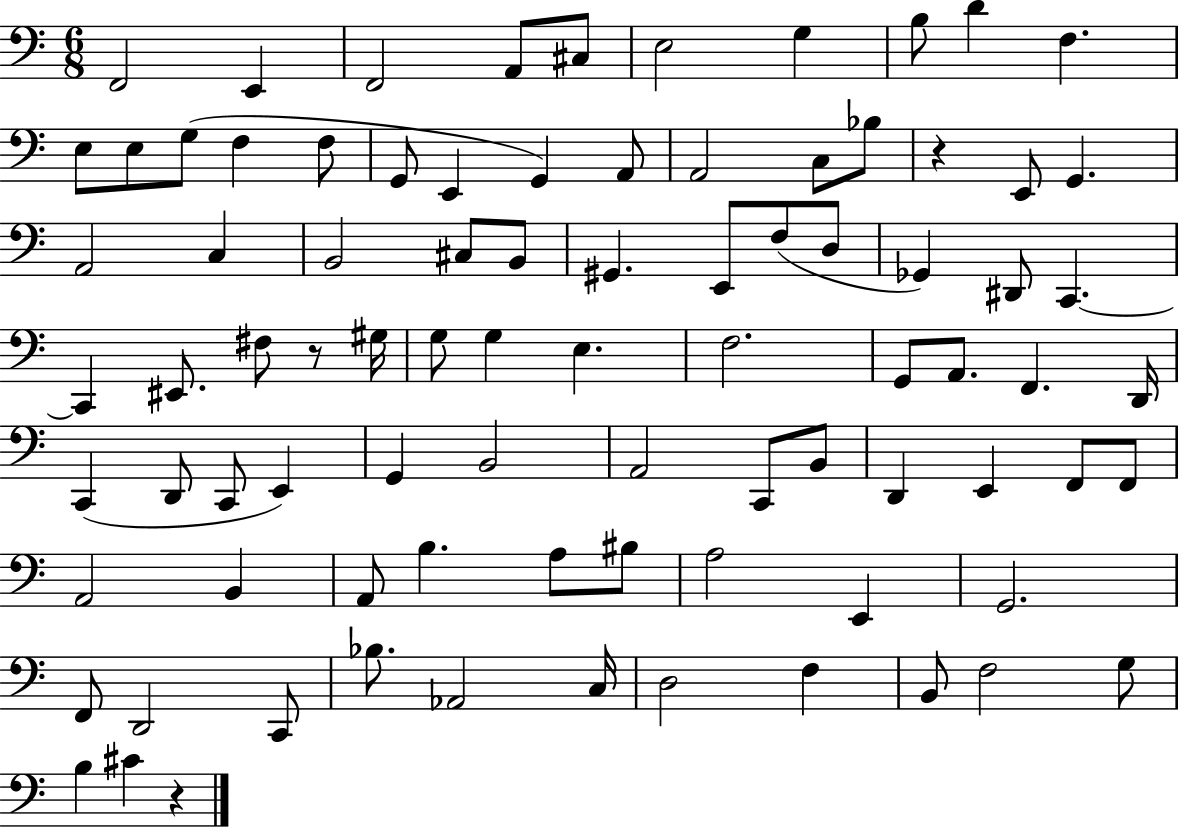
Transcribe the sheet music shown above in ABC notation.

X:1
T:
M:6/8
L:1/8
K:C clef=bass
F,,4 E,,2 | F,,4 A,, ^C, | E,4 G,2 | B, D2 F,3 |
E, E, (G, F,2 F, | G,, E,,2 G,,2) A,, | A,,4 C, _B, | z2 E,, G,,3 |
A,,4 C,2 | B,,4 ^C, B,, | ^G,,3 E,, (F, D, | _G,,2) ^D,, C,,3- |
C,,2 ^E,,3/2 ^F, z ^G,/2 | G, G,2 E,3 | F,6 | G,, A,,3/2 F,,3 D,,/2 |
(C,,2 D,, C,, E,,2) | G,,2 B,,4 | A,,4 C,, B,, | D,,2 E,,2 F,, F,, |
A,,4 B,,2 | A,, B,3 A, ^B, | A,4 E,,2 | G,,6 |
F,, D,,4 C,, | _B,3/2 _A,,4 C,/2 | D,4 F,2 | B,, F,4 G, |
B,2 ^C2 z2 |]